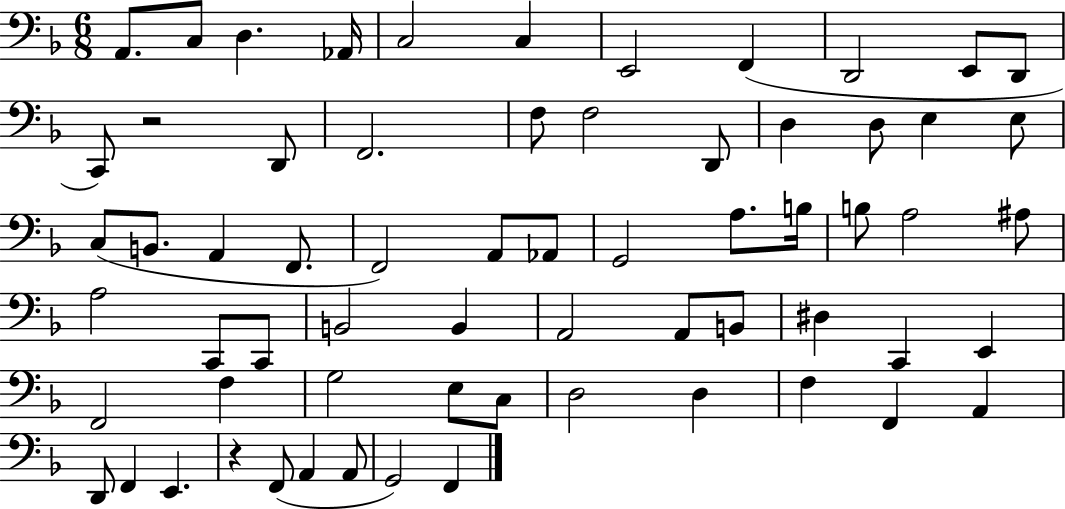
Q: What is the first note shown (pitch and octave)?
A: A2